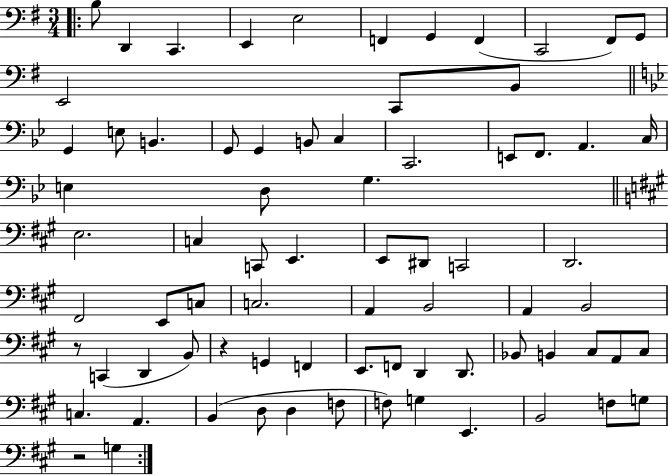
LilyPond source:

{
  \clef bass
  \numericTimeSignature
  \time 3/4
  \key g \major
  \repeat volta 2 { \bar ".|:" b8 d,4 c,4. | e,4 e2 | f,4 g,4 f,4( | c,2 fis,8) g,8 | \break e,2 c,8 b,8 | \bar "||" \break \key g \minor g,4 e8 b,4. | g,8 g,4 b,8 c4 | c,2. | e,8 f,8. a,4. c16 | \break e4 d8 g4. | \bar "||" \break \key a \major e2. | c4 c,8 e,4. | e,8 dis,8 c,2 | d,2. | \break fis,2 e,8 c8 | c2. | a,4 b,2 | a,4 b,2 | \break r8 c,4( d,4 b,8) | r4 g,4 f,4 | e,8. f,8 d,4 d,8. | bes,8 b,4 cis8 a,8 cis8 | \break c4. a,4. | b,4( d8 d4 f8 | f8) g4 e,4. | b,2 f8 g8 | \break r2 g4 | }
}